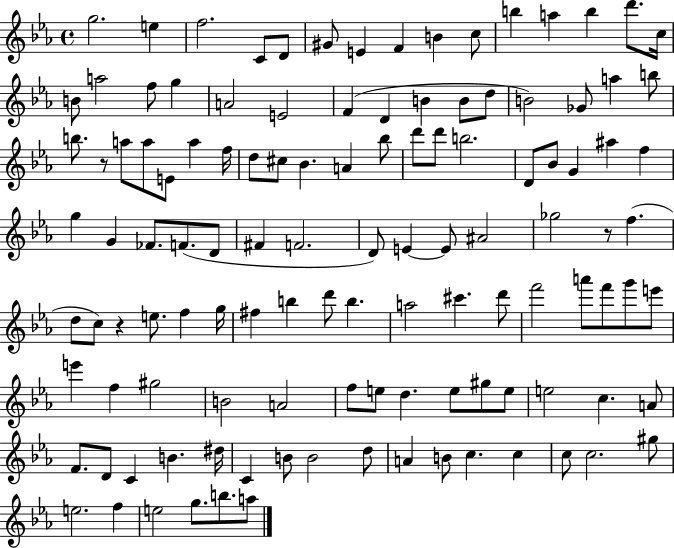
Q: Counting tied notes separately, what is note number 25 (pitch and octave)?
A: B4